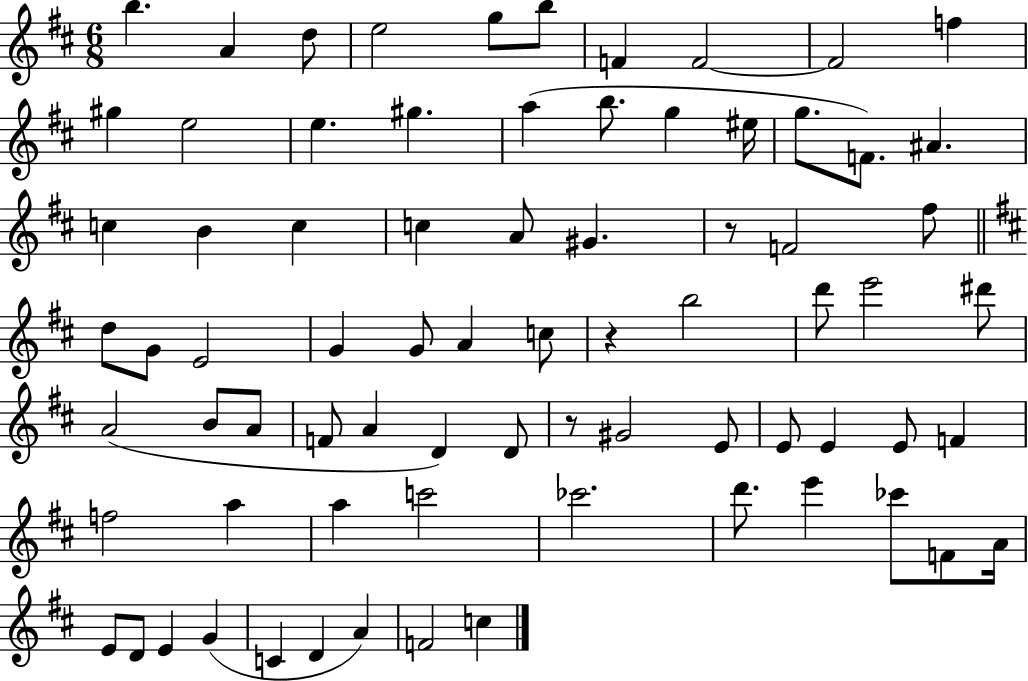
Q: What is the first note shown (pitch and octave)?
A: B5